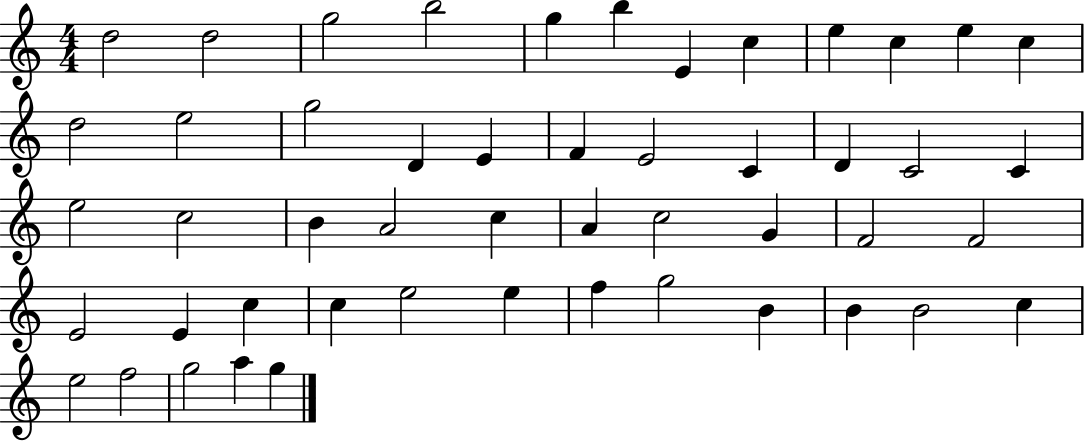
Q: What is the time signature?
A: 4/4